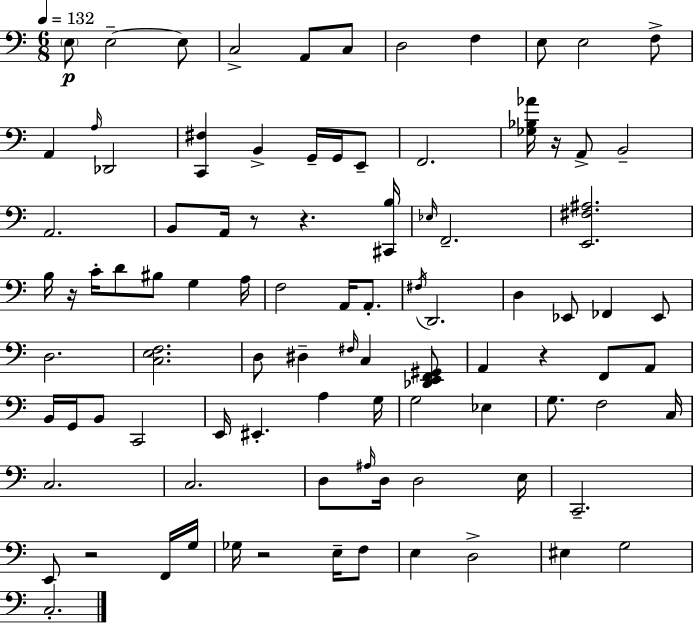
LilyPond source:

{
  \clef bass
  \numericTimeSignature
  \time 6/8
  \key a \minor
  \tempo 4 = 132
  \parenthesize e8\p e2--~ e8 | c2-> a,8 c8 | d2 f4 | e8 e2 f8-> | \break a,4 \grace { a16 } des,2 | <c, fis>4 b,4-> g,16-- g,16 e,8-- | f,2. | <ges bes aes'>16 r16 a,8-> b,2-- | \break a,2. | b,8 a,16 r8 r4. <cis, b>16 | \grace { ees16 } f,2.-- | <e, fis ais>2. | \break b16 r16 c'16-. d'8 bis8 g4 a16 | f2 a,16 a,8.-. | \acciaccatura { fis16 } d,2. | d4 ees,8 fes,4 ees,8 | \break d2. | <c e f>2. | d8 dis4-- \grace { fis16 } c4 <des, e, f, gis,>8 | a,4 r4 f,8 a,8 | \break b,16 g,16 b,8 c,2 | e,16 eis,4.-. a4 g16 | g2 ees4 | g8. f2 c16 | \break c2. | c2. | d8 \grace { ais16 } d16 d2 e16 | c,2.-- | \break e,8 r2 f,16 g16 | ges16 r2 e16-- f8 | e4 d2-> | eis4 g2 | \break c2.-. | \bar "|."
}